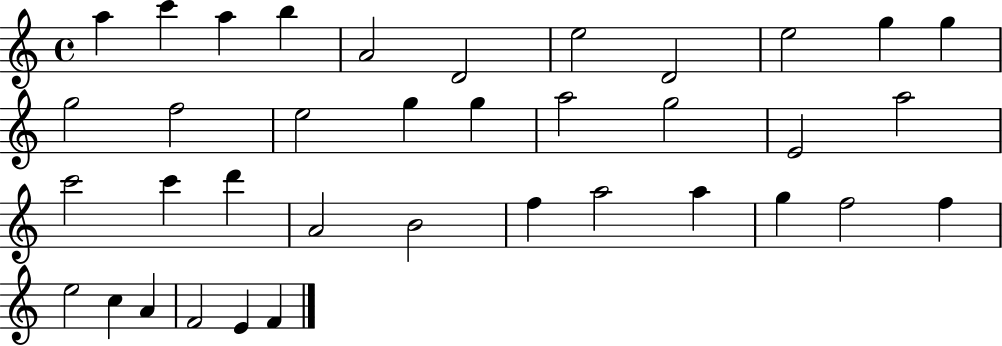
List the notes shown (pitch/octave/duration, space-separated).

A5/q C6/q A5/q B5/q A4/h D4/h E5/h D4/h E5/h G5/q G5/q G5/h F5/h E5/h G5/q G5/q A5/h G5/h E4/h A5/h C6/h C6/q D6/q A4/h B4/h F5/q A5/h A5/q G5/q F5/h F5/q E5/h C5/q A4/q F4/h E4/q F4/q